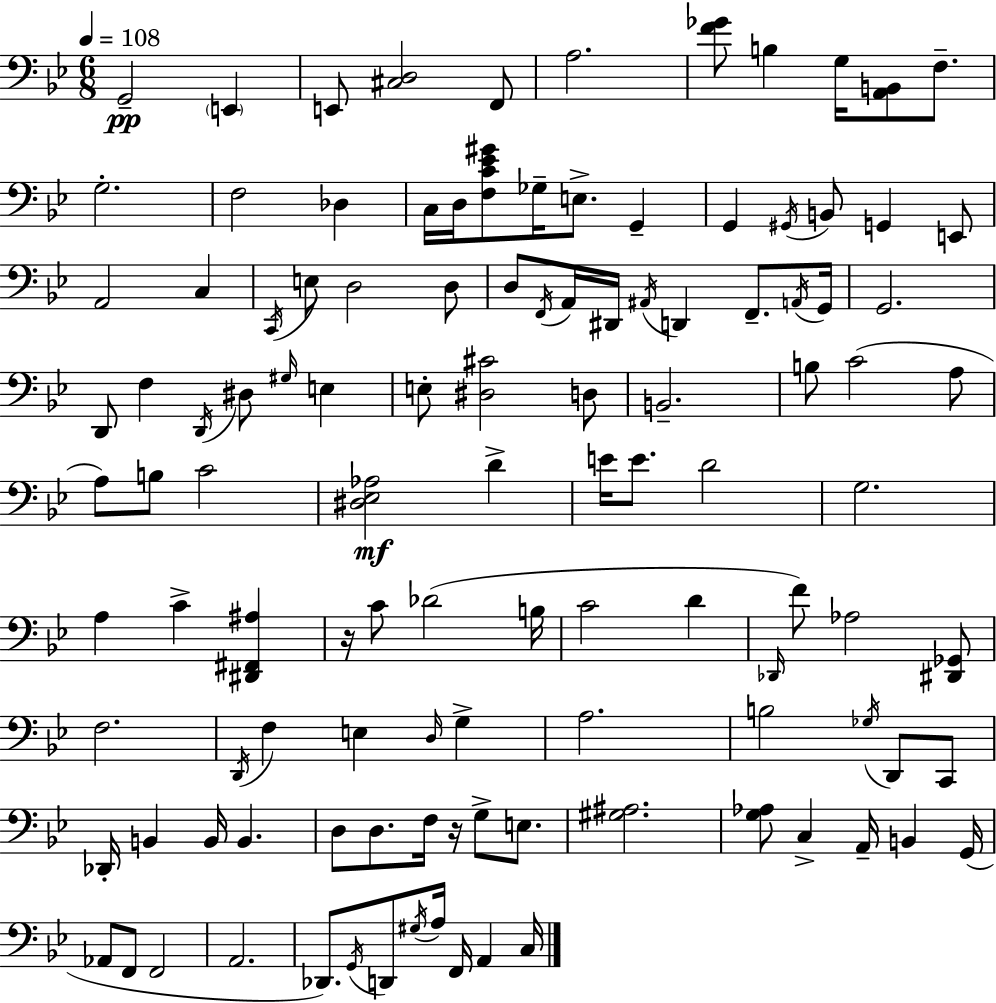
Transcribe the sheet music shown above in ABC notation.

X:1
T:
M:6/8
L:1/8
Q:1/4=108
K:Gm clef=bass
!pp!!tenuto!G,,4 =E,,2 | =E,, [^C,D,]4 F,, | A,6 | [F_G] =B,2 =G,/2 [A,,=B,,] !tenuto!F,3/2 |
.G,6 | F,4 _D,2 | C,/2 D,/2 [F,CE^G] !tenuto!_G,/2 !accent!=E,3/2 !tenuto!=G,,2 | G,,2 {/^G,,/2} =B,, =G,,2 =E,, |
A,,4 C,2 | {/C,,/2} =E, D,4 D, | D, {/F,,/2} A,,/2 ^D,,/2 {/^A,,/2} =D,,2 !tenuto!F,,3/2 {/=A,,/2} G,,/2 | G,,6 |
D,, F,2 {/D,,/2} ^D, {^G,/2} =E,2 | .=E, [^D,^C]4 =D, | !tenuto!=B,,6 | =B, (C4 A, |
A,) =B, C4 | !mf![^D,E,_A,]4 !accent!=D2 | =E/2 =E3/2 D4 | G,6 |
A,2 !accent!C2 [^D,,^F,,^A,]2 | z/2 C (_D4 =B,/2 | C4 D2 | {_D,,/2} F) _A,4 [^D,,_G,,] |
F,6 | {/D,,/2} F,2 =E,2 {D,/2} !accent!G,2 | A,6 | =B,4 {/_G,/2} D,, C,, |
._D,,/2 =B,,2 =B,,/2 =B,,3 | D, D,3/2 F,/2 z/2 !accent!G, =E,3/2 | [^G,^A,]6 | [G,_A,] !accent!C,2 !tenuto!=A,,/2 =B,,2 (G,,/2 |
_A,, F,, F,,4 | A,,6 | _D,,3/2) {/G,,/2} =D,, {/^G,/2} A,/2 F,,/2 A,,2 C,/2 |]